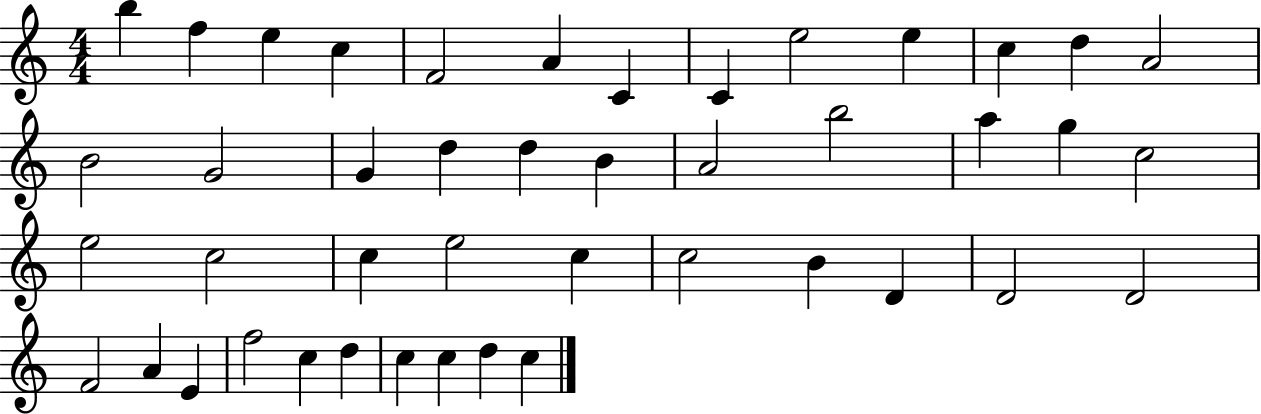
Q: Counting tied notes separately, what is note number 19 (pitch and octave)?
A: B4